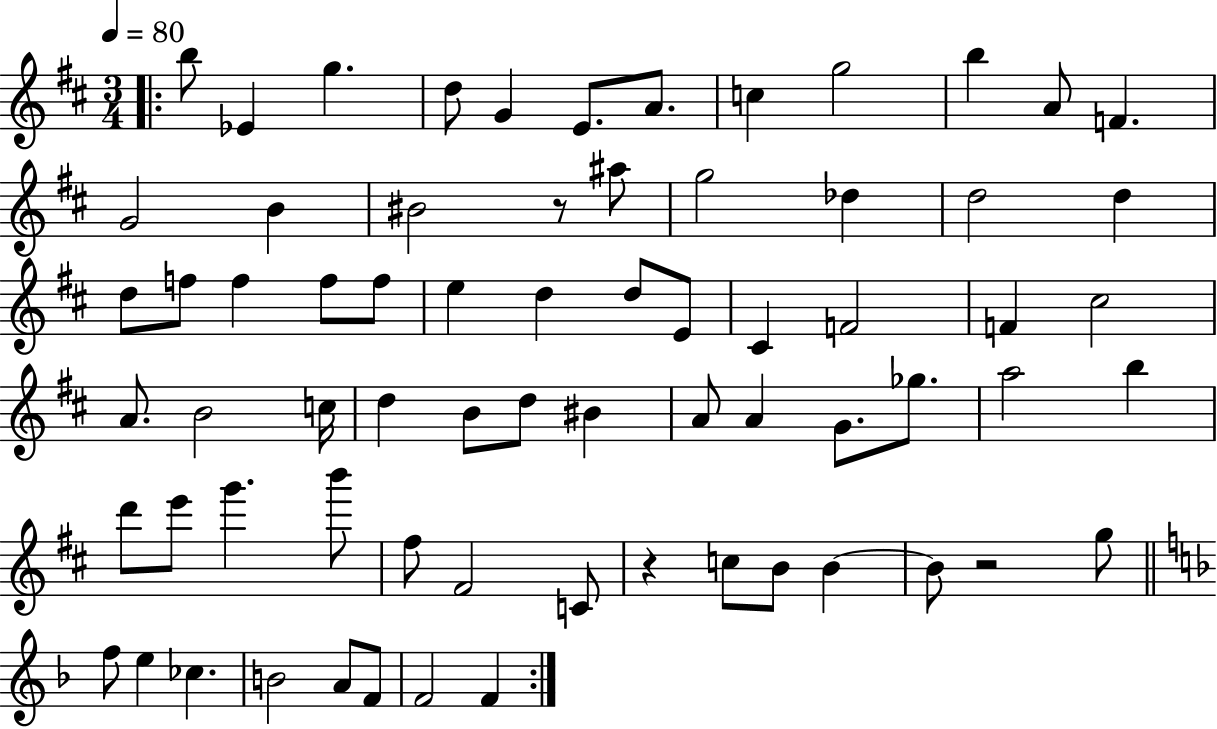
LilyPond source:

{
  \clef treble
  \numericTimeSignature
  \time 3/4
  \key d \major
  \tempo 4 = 80
  \repeat volta 2 { \bar ".|:" b''8 ees'4 g''4. | d''8 g'4 e'8. a'8. | c''4 g''2 | b''4 a'8 f'4. | \break g'2 b'4 | bis'2 r8 ais''8 | g''2 des''4 | d''2 d''4 | \break d''8 f''8 f''4 f''8 f''8 | e''4 d''4 d''8 e'8 | cis'4 f'2 | f'4 cis''2 | \break a'8. b'2 c''16 | d''4 b'8 d''8 bis'4 | a'8 a'4 g'8. ges''8. | a''2 b''4 | \break d'''8 e'''8 g'''4. b'''8 | fis''8 fis'2 c'8 | r4 c''8 b'8 b'4~ | b'8 r2 g''8 | \break \bar "||" \break \key d \minor f''8 e''4 ces''4. | b'2 a'8 f'8 | f'2 f'4 | }
}